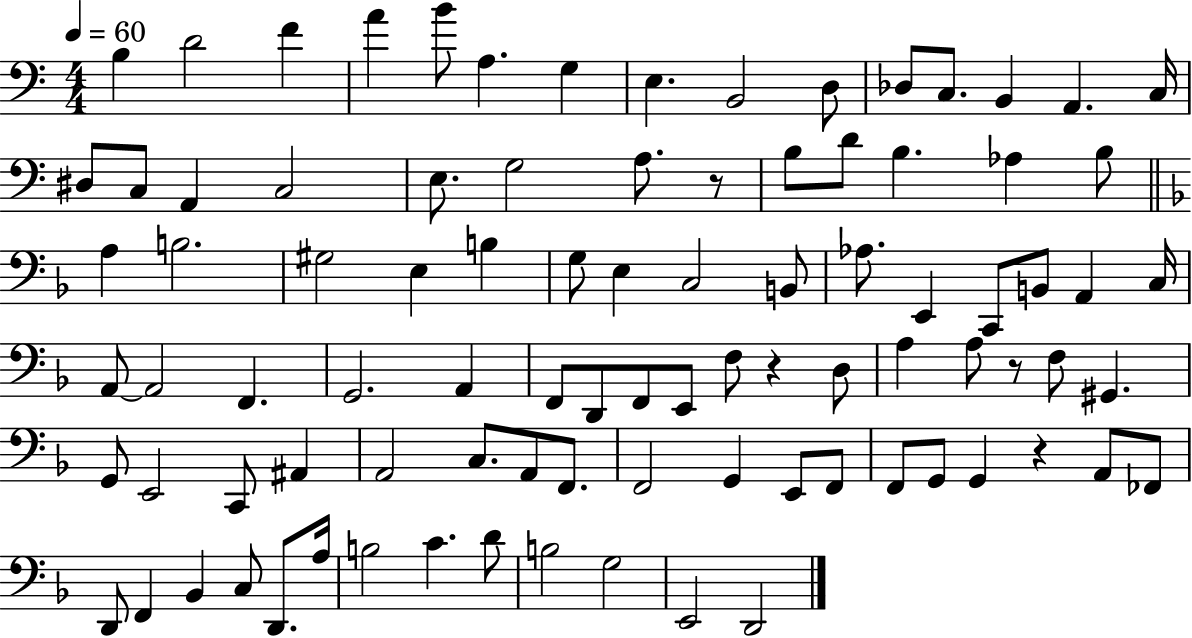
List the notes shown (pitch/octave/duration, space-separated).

B3/q D4/h F4/q A4/q B4/e A3/q. G3/q E3/q. B2/h D3/e Db3/e C3/e. B2/q A2/q. C3/s D#3/e C3/e A2/q C3/h E3/e. G3/h A3/e. R/e B3/e D4/e B3/q. Ab3/q B3/e A3/q B3/h. G#3/h E3/q B3/q G3/e E3/q C3/h B2/e Ab3/e. E2/q C2/e B2/e A2/q C3/s A2/e A2/h F2/q. G2/h. A2/q F2/e D2/e F2/e E2/e F3/e R/q D3/e A3/q A3/e R/e F3/e G#2/q. G2/e E2/h C2/e A#2/q A2/h C3/e. A2/e F2/e. F2/h G2/q E2/e F2/e F2/e G2/e G2/q R/q A2/e Fb2/e D2/e F2/q Bb2/q C3/e D2/e. A3/s B3/h C4/q. D4/e B3/h G3/h E2/h D2/h